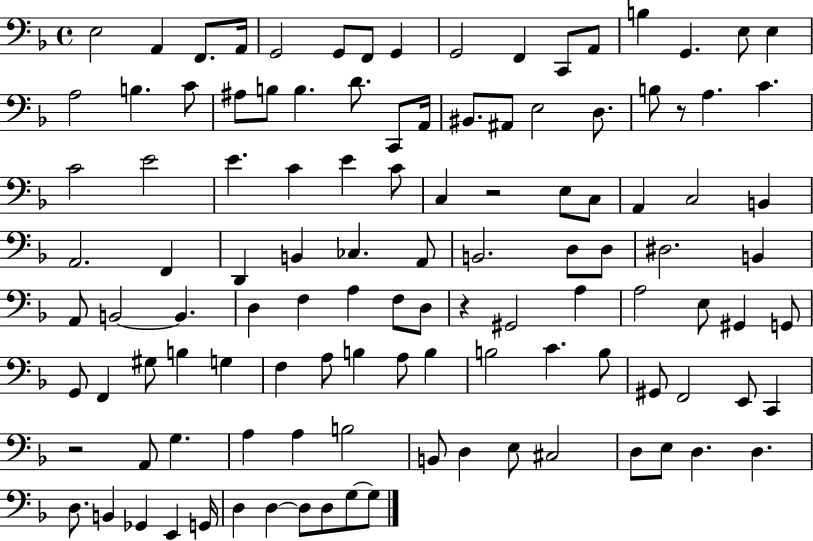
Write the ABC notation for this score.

X:1
T:
M:C
L:1/8
K:F clef=bass
E,4 A,,2 F,,3/2 A,,/2 | G,,4 G,, F,, G,,2 | G,,4 F,,2 C,, A,, | =B,2 G,,3 E, E,2 |
A,4 =B,3 C | ^A, =B, =B,3 D3/2 C,, =A,,/2 | ^B,,3/2 ^A,, E,4 D,3/2 | =B, z A,3 C3 |
C4 E4 | E3 C2 E2 C | C,2 z4 E, C, | A,,2 C,4 =B,,2 |
A,,6 F,,2 | D,,2 =B,,2 _C,3 A,, | =B,,6 D, D, | ^D,6 =B,,2 |
A,, =B,,4- =B,,3 | D,2 F,2 A,2 F, D, | z2 ^G,,4 A,2 | A,4 E, ^G,,2 =G,, |
G,, F,,2 ^G, =B,2 =G,2 | F,2 A, =B,2 A, =B,2 | =B,4 C3 =B, | ^G,, F,,4 E,, C,,2 |
z4 A,, G,3 | A,2 A,2 =B,4 | =B,, D,2 E, ^C,4 | D, E, D,3 D,3 |
D,3/2 =B,,2 _G,,2 E,,2 =G,,/2 | D,2 D,2- D, D, G,- G, |]